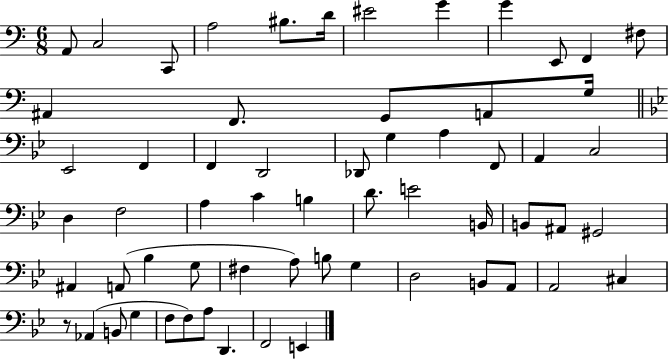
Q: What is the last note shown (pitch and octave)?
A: E2